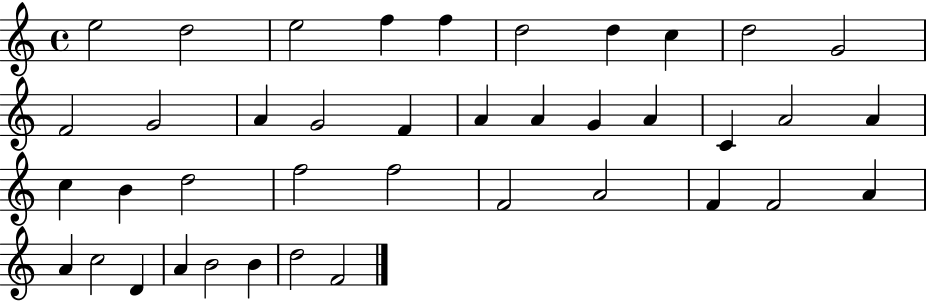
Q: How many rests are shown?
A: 0